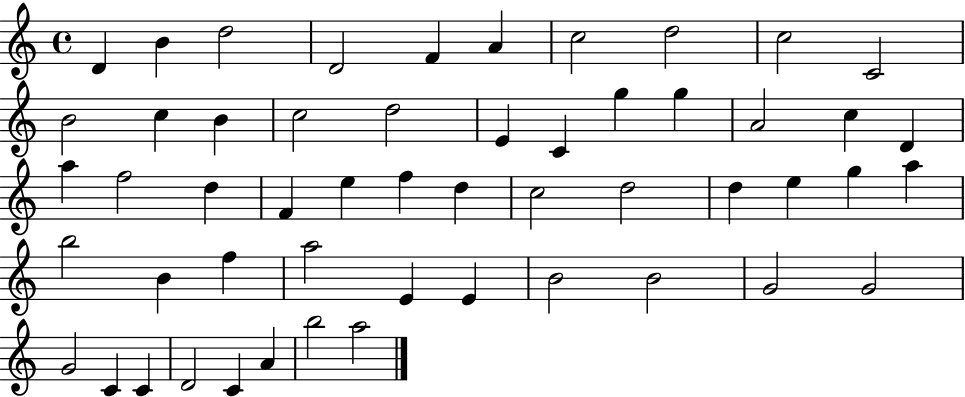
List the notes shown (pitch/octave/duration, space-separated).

D4/q B4/q D5/h D4/h F4/q A4/q C5/h D5/h C5/h C4/h B4/h C5/q B4/q C5/h D5/h E4/q C4/q G5/q G5/q A4/h C5/q D4/q A5/q F5/h D5/q F4/q E5/q F5/q D5/q C5/h D5/h D5/q E5/q G5/q A5/q B5/h B4/q F5/q A5/h E4/q E4/q B4/h B4/h G4/h G4/h G4/h C4/q C4/q D4/h C4/q A4/q B5/h A5/h